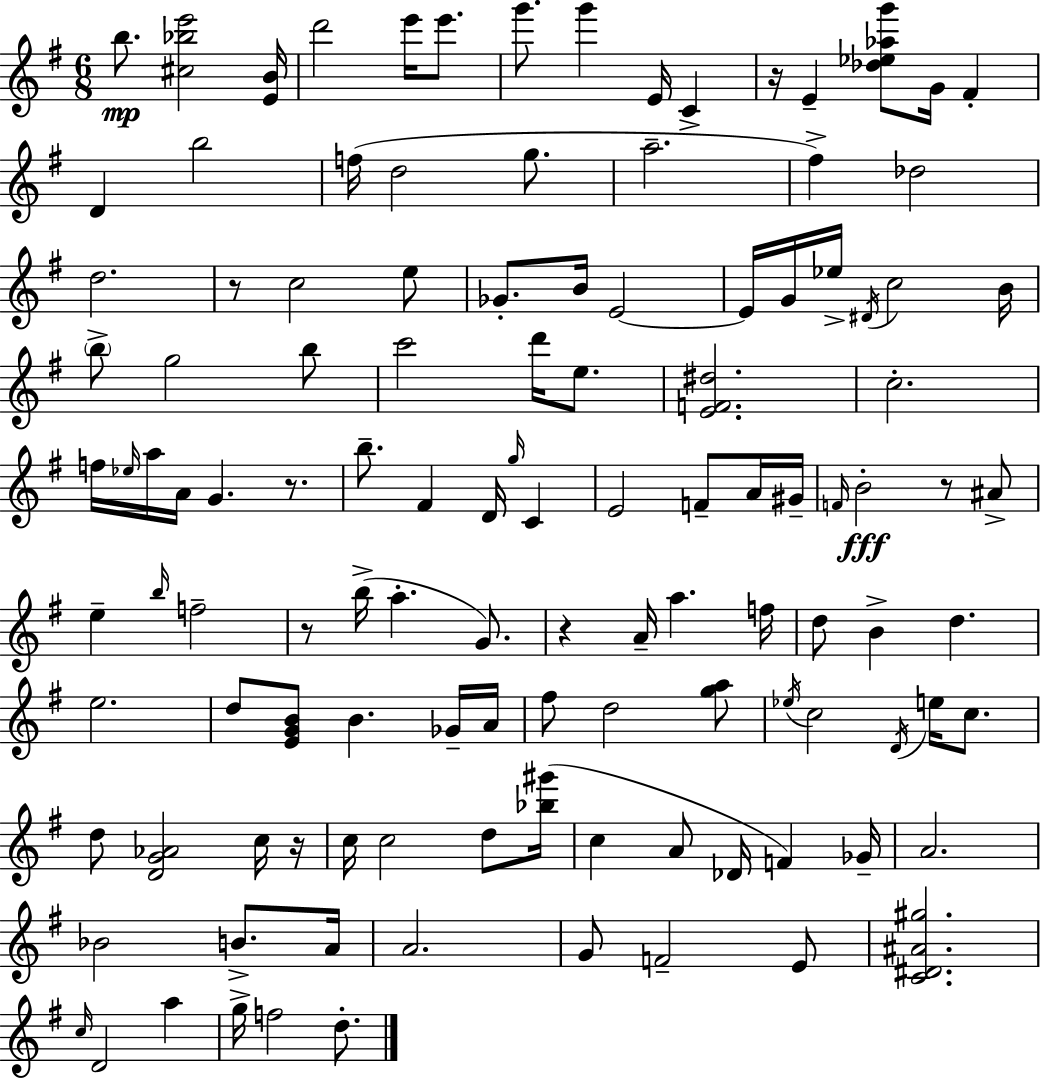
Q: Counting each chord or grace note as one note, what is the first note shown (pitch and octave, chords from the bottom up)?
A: B5